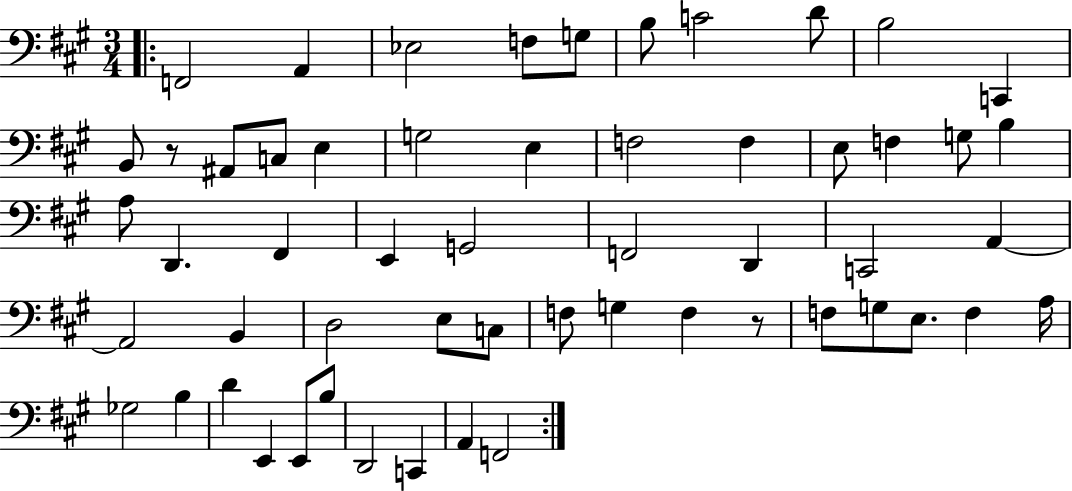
F2/h A2/q Eb3/h F3/e G3/e B3/e C4/h D4/e B3/h C2/q B2/e R/e A#2/e C3/e E3/q G3/h E3/q F3/h F3/q E3/e F3/q G3/e B3/q A3/e D2/q. F#2/q E2/q G2/h F2/h D2/q C2/h A2/q A2/h B2/q D3/h E3/e C3/e F3/e G3/q F3/q R/e F3/e G3/e E3/e. F3/q A3/s Gb3/h B3/q D4/q E2/q E2/e B3/e D2/h C2/q A2/q F2/h